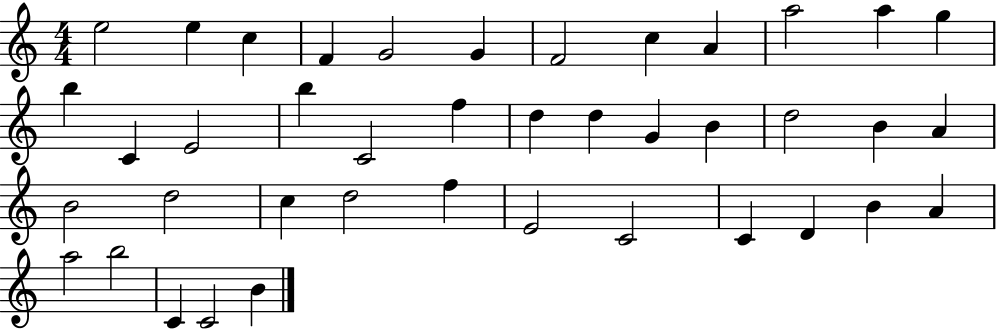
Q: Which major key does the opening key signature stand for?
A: C major